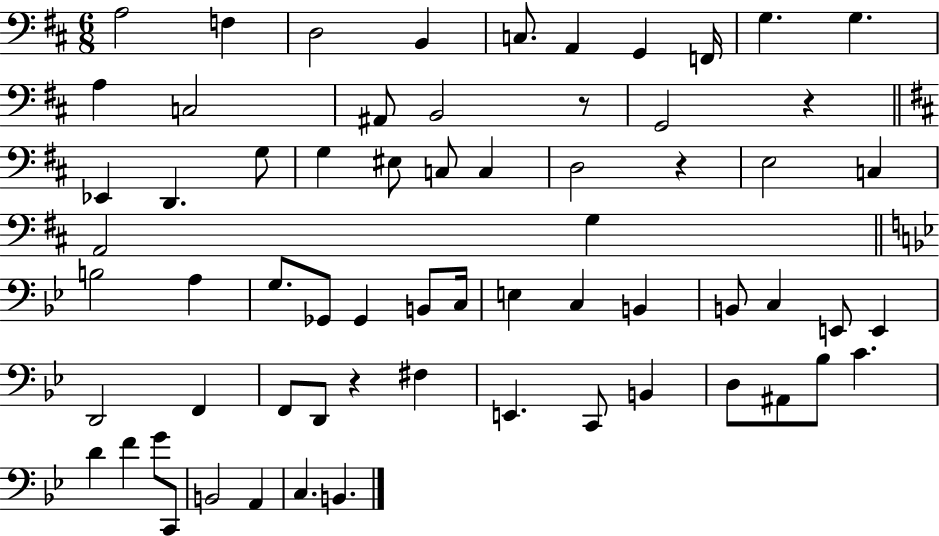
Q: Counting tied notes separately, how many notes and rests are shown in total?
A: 65